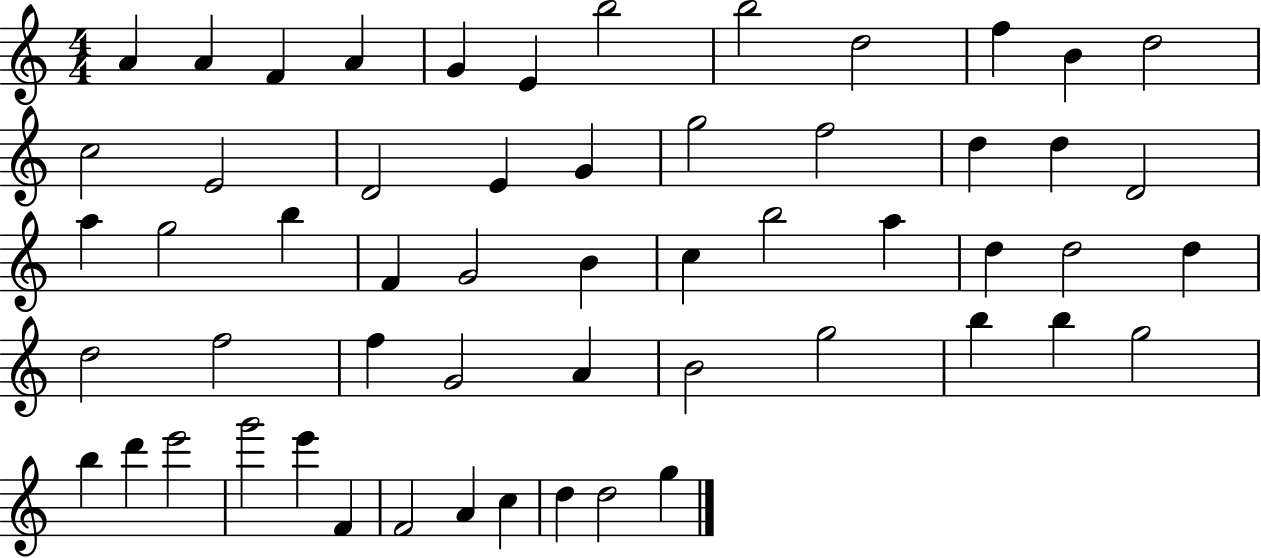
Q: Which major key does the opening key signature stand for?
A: C major